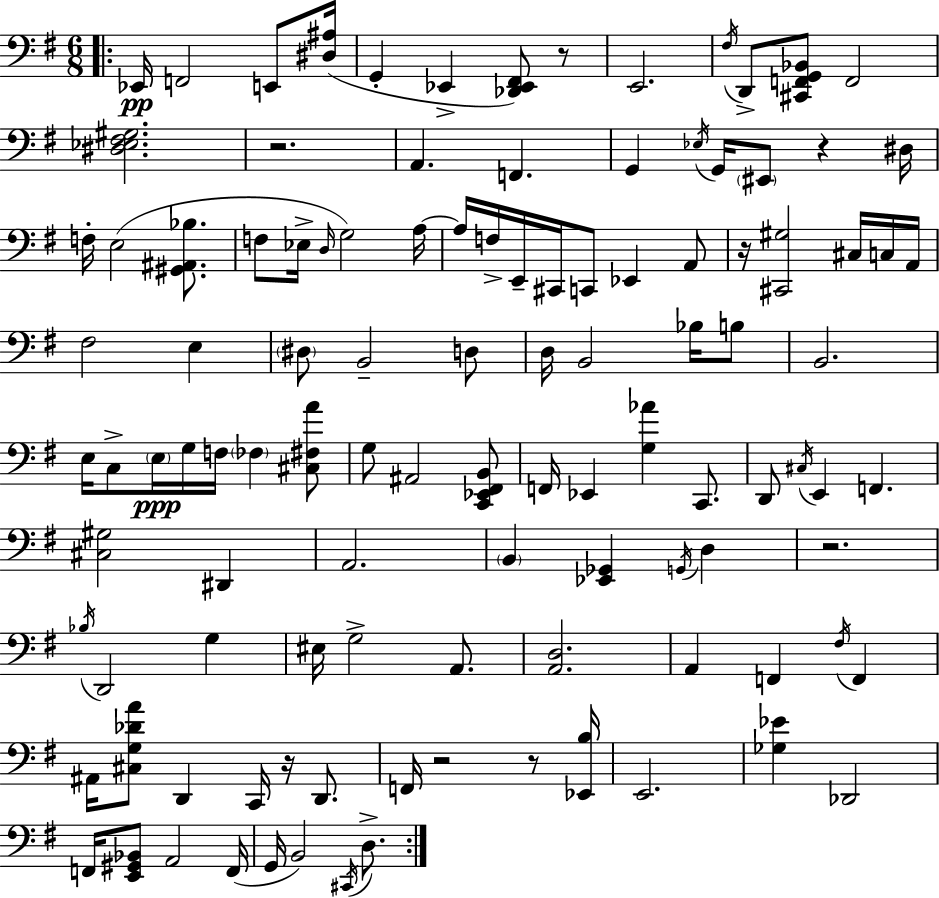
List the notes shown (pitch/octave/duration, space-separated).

Eb2/s F2/h E2/e [D#3,A#3]/s G2/q Eb2/q [Db2,Eb2,F#2]/e R/e E2/h. {F#3/s} D2/e [C#2,F2,G2,Bb2]/e F2/h [D#3,Eb3,F#3,G#3]/h. R/h. A2/q. F2/q. G2/q {Eb3/s} G2/s E#2/e R/q D#3/s F3/s E3/h [G#2,A#2,Bb3]/e. F3/e Eb3/s {D3/s} G3/h A3/s A3/s F3/s E2/s C#2/s C2/e Eb2/q A2/e R/s [C#2,G#3]/h C#3/s C3/s A2/s F#3/h E3/q D#3/e B2/h D3/e D3/s B2/h Bb3/s B3/e B2/h. E3/s C3/e E3/s G3/s F3/s Fb3/q [C#3,F#3,A4]/e G3/e A#2/h [C2,Eb2,F#2,B2]/e F2/s Eb2/q [G3,Ab4]/q C2/e. D2/e {C#3/s} E2/q F2/q. [C#3,G#3]/h D#2/q A2/h. B2/q [Eb2,Gb2]/q {G2/s} D3/q R/h. {Bb3/s} D2/h G3/q E#3/s G3/h A2/e. [A2,D3]/h. A2/q F2/q {F#3/s} F2/q A#2/s [C#3,G3,Db4,A4]/e D2/q C2/s R/s D2/e. F2/s R/h R/e [Eb2,B3]/s E2/h. [Gb3,Eb4]/q Db2/h F2/s [E2,G#2,Bb2]/e A2/h F2/s G2/s B2/h {C#2/s} D3/e.